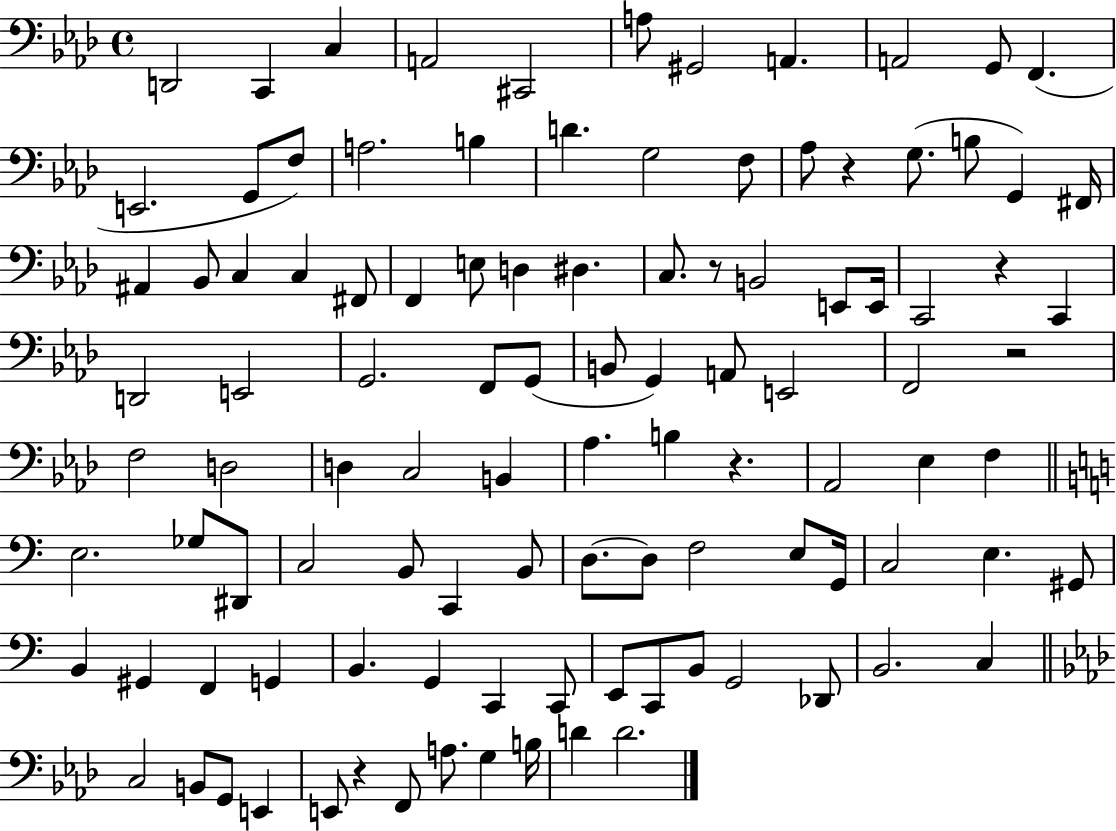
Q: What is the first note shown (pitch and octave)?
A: D2